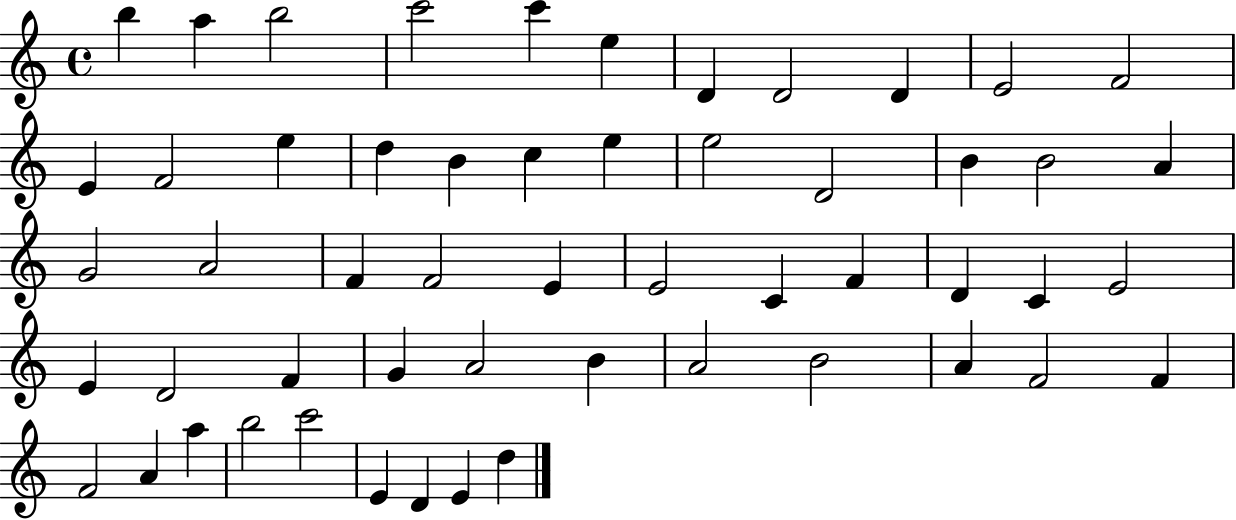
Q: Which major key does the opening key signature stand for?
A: C major